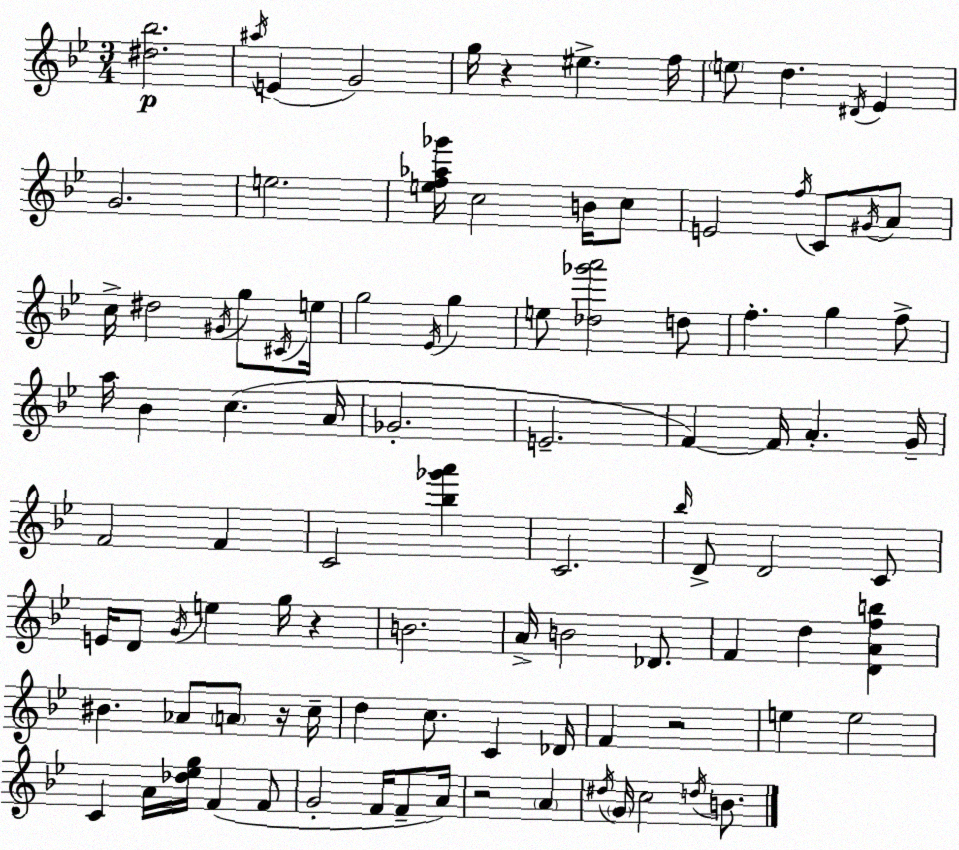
X:1
T:
M:3/4
L:1/8
K:Bb
!p![^db]6 | {/^a/2} (=E2 G4) | g/2 z2 !accent!^e3 f/2 | =e d3 {/^D/2} _E2 |
G6 | =e6 | [=ef_a_g']/2 c4 =B/2 c | =E4 {/f/2} C {/^G/2} A |
!accent!c/2 ^d4 {/^G/2} =g {/^C/2} =e/2 | g4 {/E/2} g2 | =e [_d_g'a']4 =d | .f3 g2 !accent!f |
a/2 B2 (c3 A/2 | ._G6 | !tenuto!=E6 | F2-) F/2 .A3 !tenuto!G/2 |
F4 F2 | C4 [b_g'a']2 | C6 | {b/2} !accent!D D4 C |
=E/2 D {/G/2} =e2 g/2 z2 | =B6 | !accent!A/2 =B4 _D3/2 | F2 d2 [DAf=b]2 |
^B3 _A =A z/2 !tenuto!c/2 | d2 c3/2 C2 _D/2 | F2 z4 | =e2 =e4 |
C2 A/2 [_deg]/2 (F2 F | .G4 F/2 !tenuto!F A/2) | z4 A2 | {/^d/2} G/2 c4 {/=d/2} =B3/2 |]